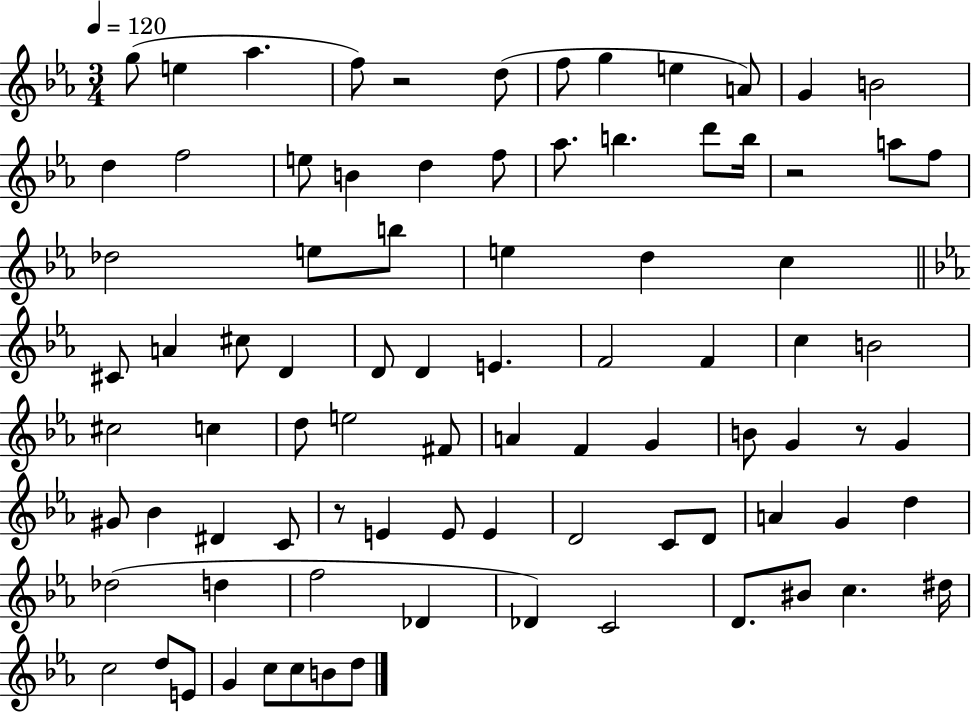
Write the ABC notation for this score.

X:1
T:
M:3/4
L:1/8
Q:1/4=120
K:Eb
(g =e2 a3 | f) z4 (d | f g2 =e2 =A) | G2 =B4 |
d2 f4 | =e =B2 d2 f | a3/2 =b3 d' =b/2 | z4 =a f |
_d4 =e =b | =e2 d2 c2 ||
K:Eb
^C =A2 ^c D2 | D D2 =E3 | F4 F2 | c2 =B4 |
^c4 =c2 | d =e4 ^F | =A2 F2 G2 | =B G2 z G2 |
^G B2 ^D2 C | z =E2 =E =E2 | D4 C D | =A2 G2 d2 |
(_d4 =d2 | f4 _D2 | _D2) C4 | D3/2 ^B c3 ^d/2 |
c4 d =E | G2 c c =B d |]